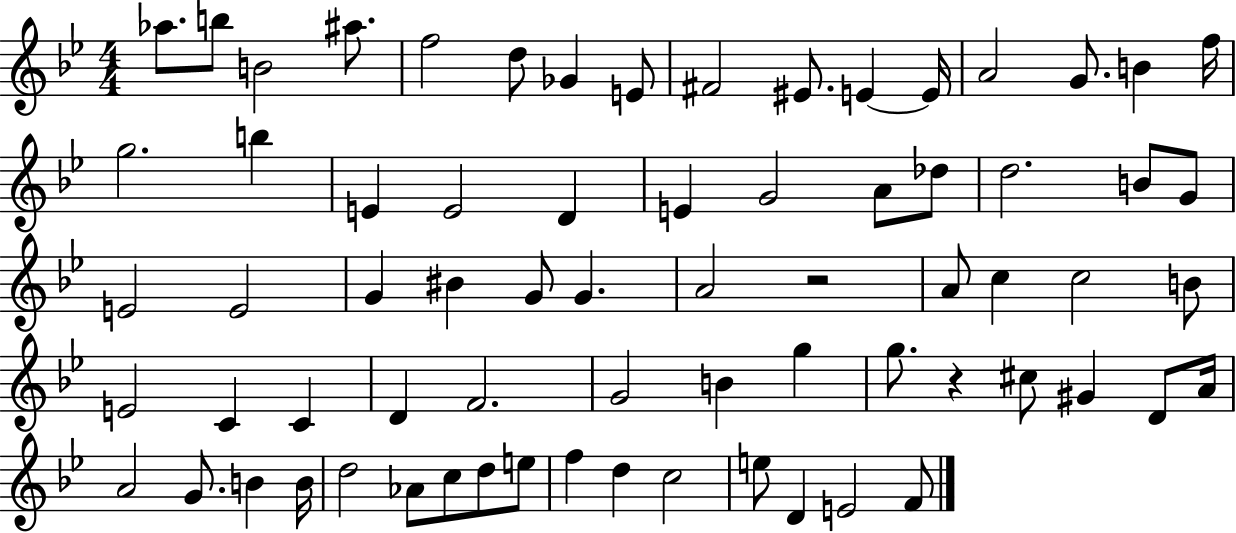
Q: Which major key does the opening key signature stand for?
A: Bb major